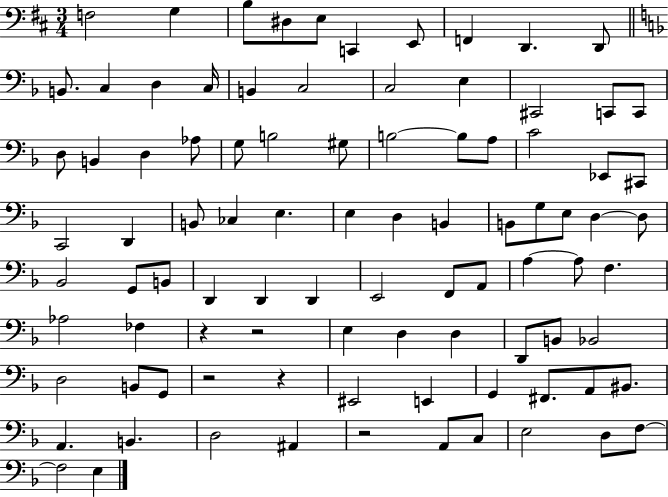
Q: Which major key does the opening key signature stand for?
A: D major